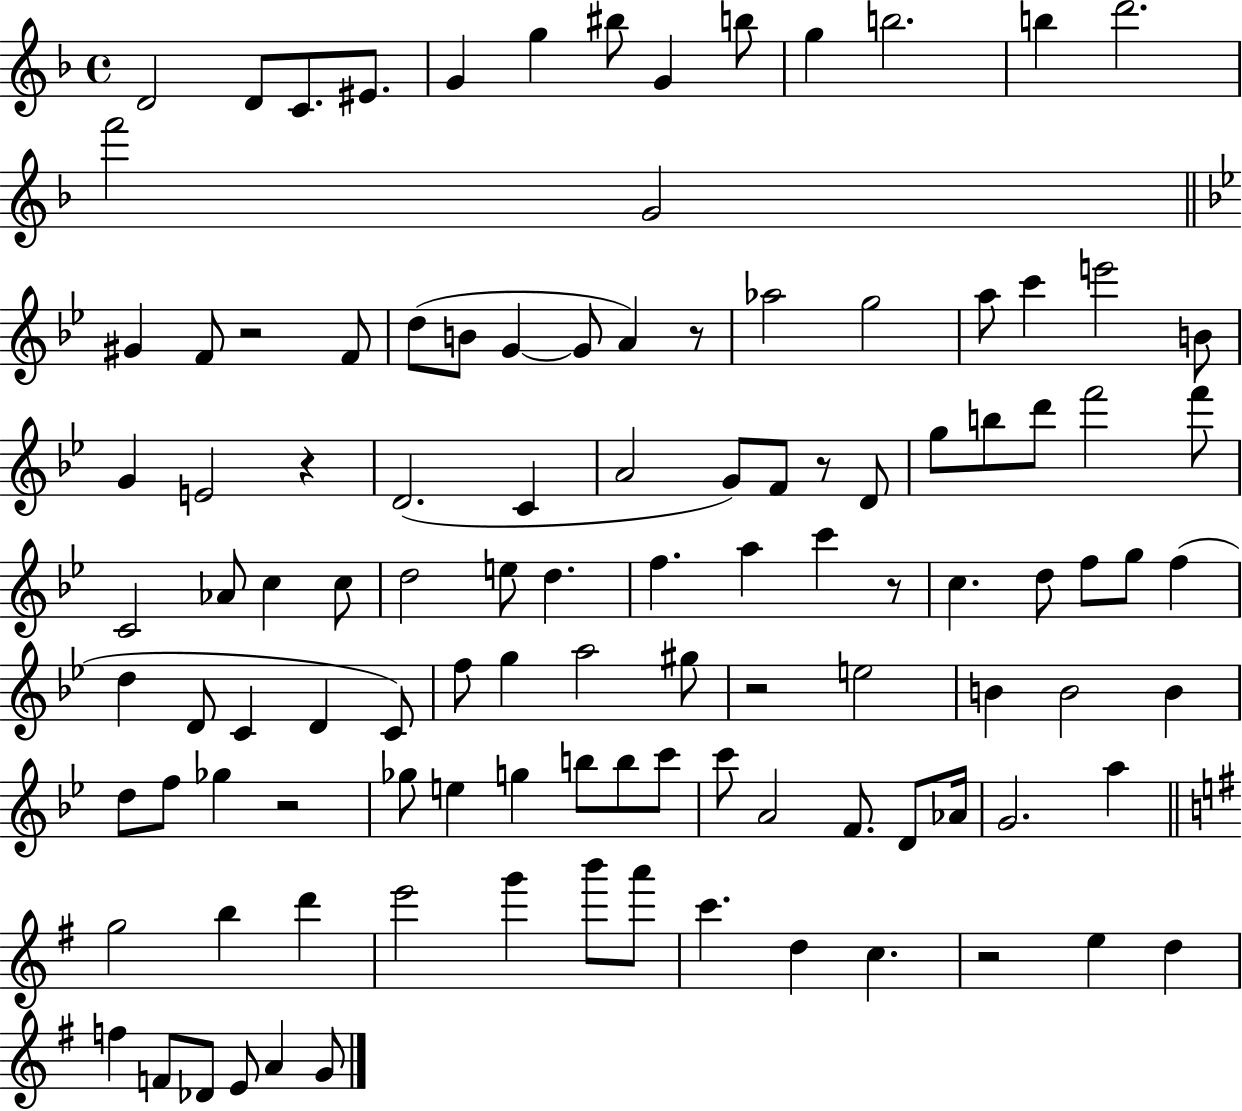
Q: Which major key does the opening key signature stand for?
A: F major